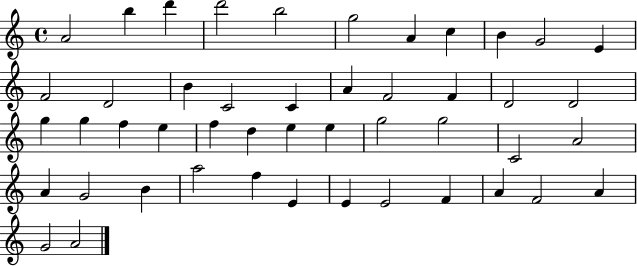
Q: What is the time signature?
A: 4/4